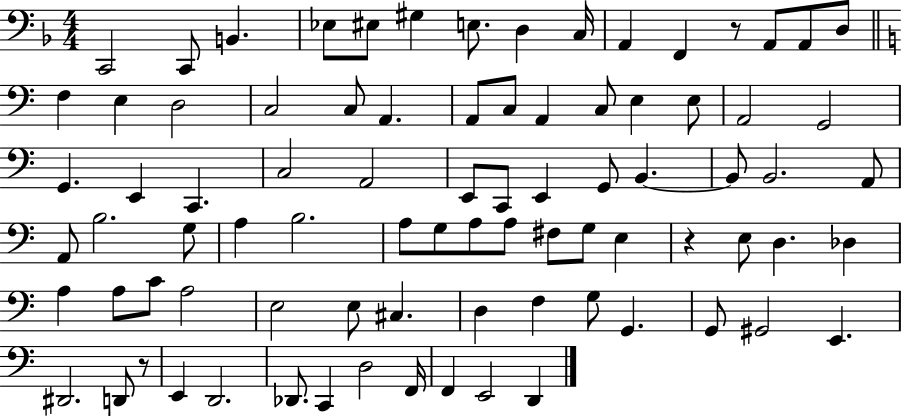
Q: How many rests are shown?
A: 3